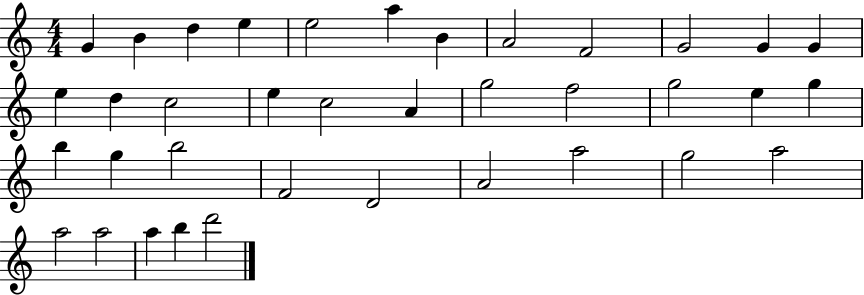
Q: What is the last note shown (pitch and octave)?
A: D6